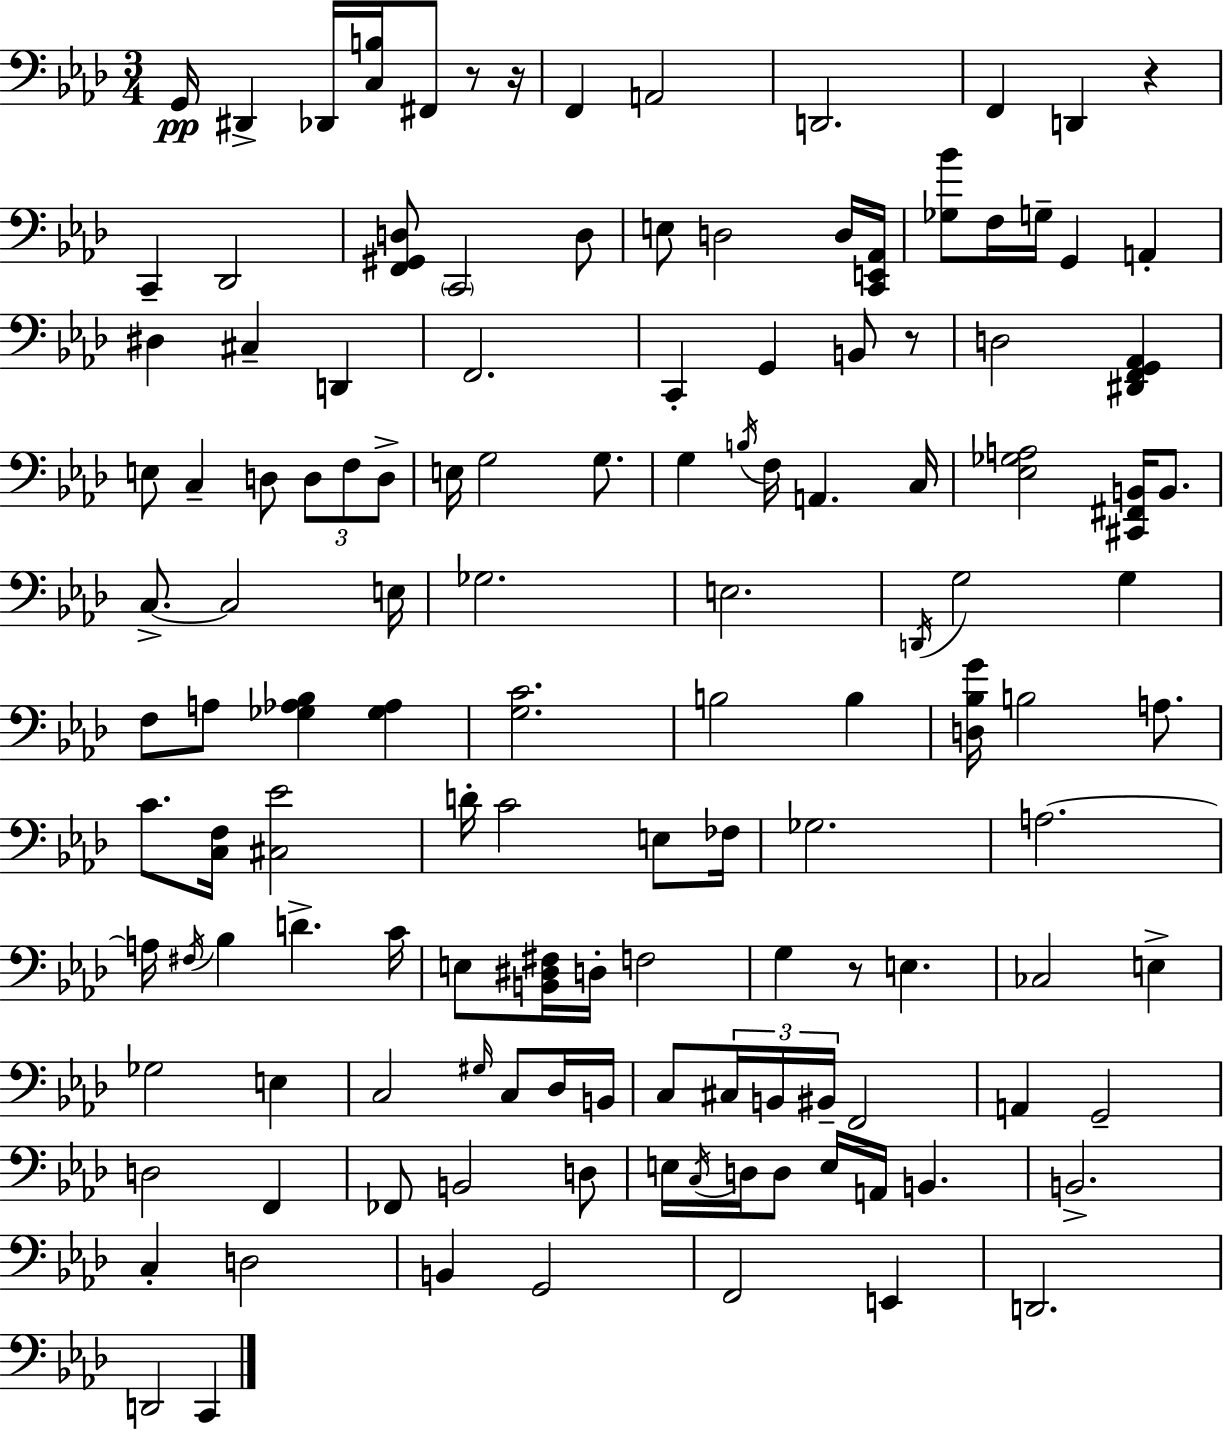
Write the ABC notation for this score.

X:1
T:
M:3/4
L:1/8
K:Fm clef=bass
!pp!G,,/2 !accent!^D,,2 _D,,/2 [C,=B,]/2 ^F,, z z/2 | F,,2 =A,,4 | =D,,6 | F,,2 =D,,2 z2 |
!tenuto!C,,2 D,,4 | [F,,^G,,=D,] C,,4 =D, | =E, =D,4 =D,/2 [C,,=E,,A,,]/2 | [_G,B] F,/2 !tenuto!=G,/2 =G,,2 .=A,,2 |
^D,2 !tenuto!^C,2 =D,,2 | F,,6 | .C,,2 G,,2 =B,, z | =D,4 [^D,,F,,G,,A,,]2 |
=E, !tenuto!C,2 =D, (3=D, F, !accent!=D, | =E,/2 G,4 G,3/2 | G,2 {/=B,/2} F,/2 =A,,3 C,/2 | [E,_G,=A,]4 [^C,,^F,,=B,,]/2 =B,,3/2 |
!accent!C,3/2- C,4 =E,/2 | _G,6 | =E,6 | {/=D,,/2} G,4 G,2 |
F, =A, [_G,_A,B,]2 [_G,_A,]2 | [G,C]6 | =B,4 =B,2 | [=D,B,G]/2 =B,4 =A,3/2 |
C3/2 [C,F,]/2 [^C,E]4 | .=D/2 C4 =E, _F,/2 | _G,6 | =A,6- |
=A,/2 {/^F,/2} B,2 !accent!=D3 C/2 | =E, [=B,,^D,^F,]/2 .=D,/2 =F,4 | G,2 z =E,3 | _C,4 !accent!=E,2 |
_G,4 =E,2 | C,4 {^G,/2} C, D,/2 =B,,/2 | C, (3^C,/2 =B,,/2 !tenuto!^B,,/2 F,,4 | =A,,2 !tenuto!G,,4 |
=D,4 F,,2 | _F,, =B,,4 =D, | =E,/2 {/C,/2} =D,/2 =D, =E,/2 =A,,/2 =B,,3 | !accent!=B,,6 |
.C,2 =D,4 | =B,,2 G,,4 | F,,4 =E,,2 | =D,,6 |
=D,,4 C,,2 |]